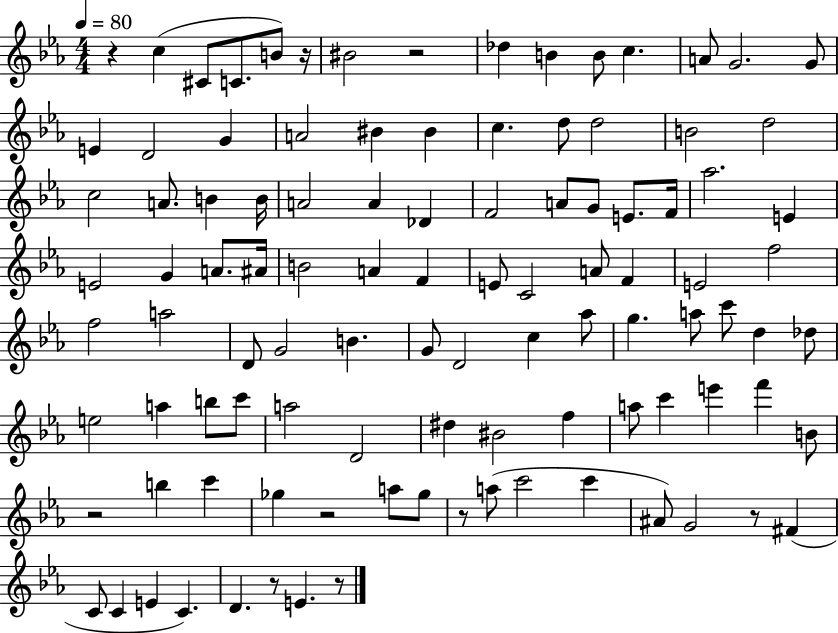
{
  \clef treble
  \numericTimeSignature
  \time 4/4
  \key ees \major
  \tempo 4 = 80
  r4 c''4( cis'8 c'8. b'8) r16 | bis'2 r2 | des''4 b'4 b'8 c''4. | a'8 g'2. g'8 | \break e'4 d'2 g'4 | a'2 bis'4 bis'4 | c''4. d''8 d''2 | b'2 d''2 | \break c''2 a'8. b'4 b'16 | a'2 a'4 des'4 | f'2 a'8 g'8 e'8. f'16 | aes''2. e'4 | \break e'2 g'4 a'8. ais'16 | b'2 a'4 f'4 | e'8 c'2 a'8 f'4 | e'2 f''2 | \break f''2 a''2 | d'8 g'2 b'4. | g'8 d'2 c''4 aes''8 | g''4. a''8 c'''8 d''4 des''8 | \break e''2 a''4 b''8 c'''8 | a''2 d'2 | dis''4 bis'2 f''4 | a''8 c'''4 e'''4 f'''4 b'8 | \break r2 b''4 c'''4 | ges''4 r2 a''8 ges''8 | r8 a''8( c'''2 c'''4 | ais'8) g'2 r8 fis'4( | \break c'8 c'4 e'4 c'4.) | d'4. r8 e'4. r8 | \bar "|."
}